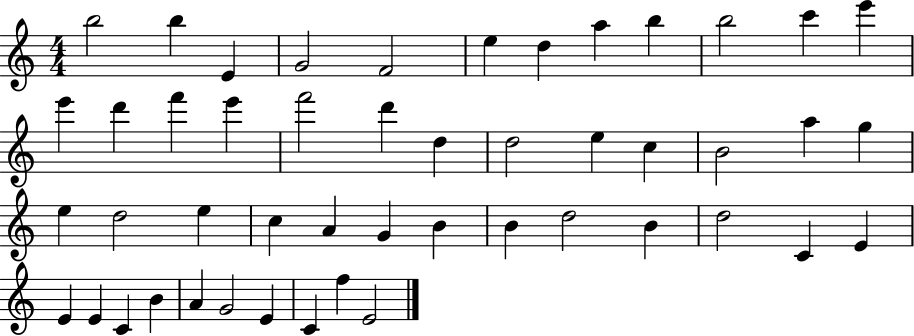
B5/h B5/q E4/q G4/h F4/h E5/q D5/q A5/q B5/q B5/h C6/q E6/q E6/q D6/q F6/q E6/q F6/h D6/q D5/q D5/h E5/q C5/q B4/h A5/q G5/q E5/q D5/h E5/q C5/q A4/q G4/q B4/q B4/q D5/h B4/q D5/h C4/q E4/q E4/q E4/q C4/q B4/q A4/q G4/h E4/q C4/q F5/q E4/h